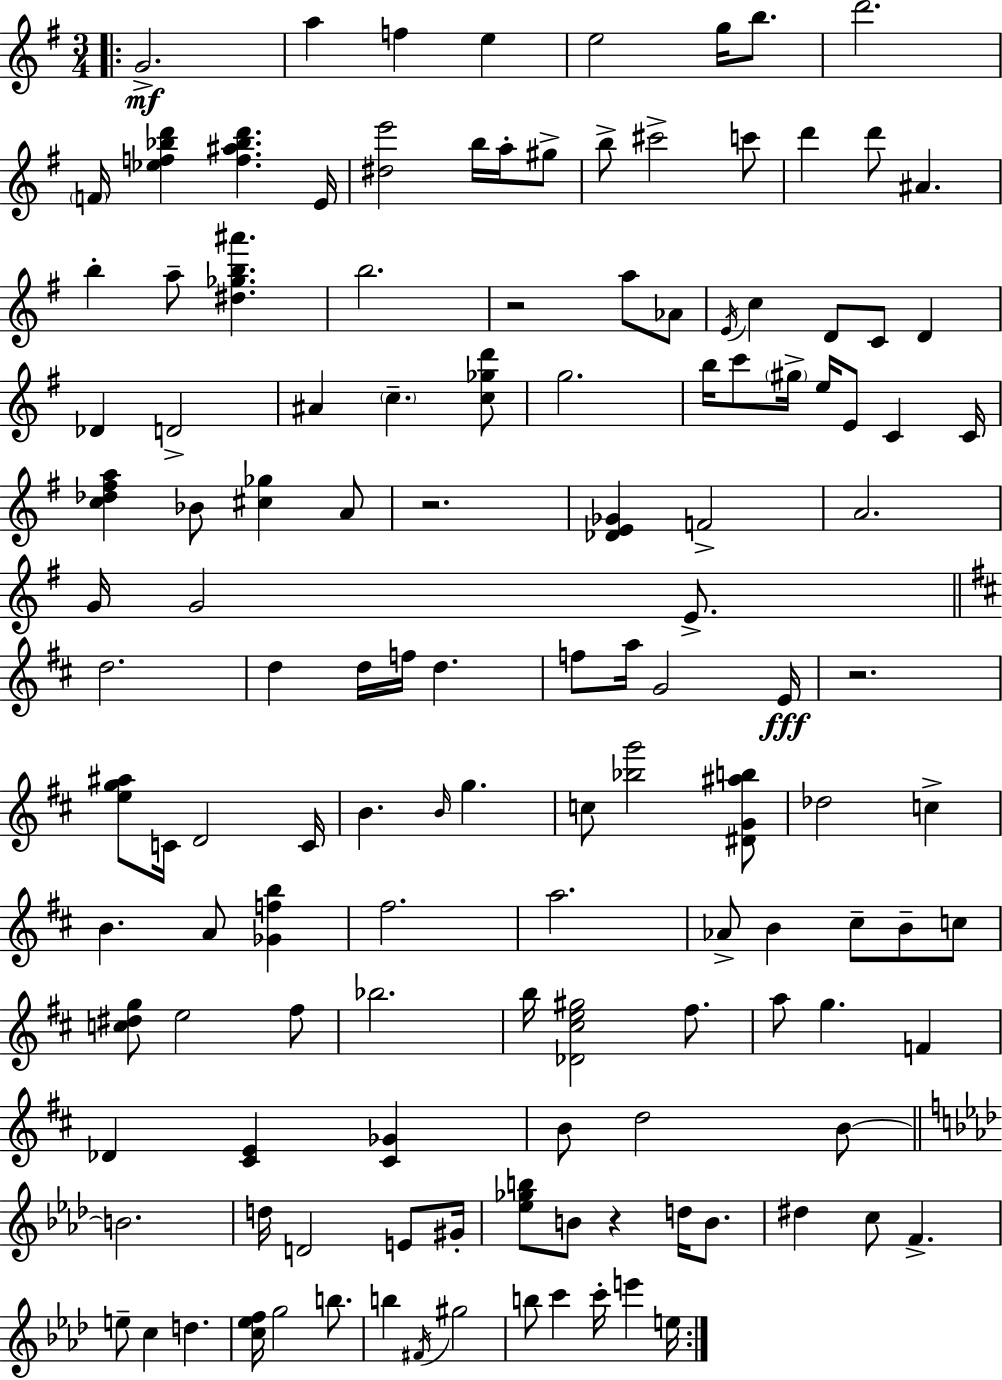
{
  \clef treble
  \numericTimeSignature
  \time 3/4
  \key g \major
  \repeat volta 2 { \bar ".|:" g'2.->\mf | a''4 f''4 e''4 | e''2 g''16 b''8. | d'''2. | \break \parenthesize f'16 <ees'' f'' bes'' d'''>4 <f'' ais'' bes'' d'''>4. e'16 | <dis'' e'''>2 b''16 a''16-. gis''8-> | b''8-> cis'''2-> c'''8 | d'''4 d'''8 ais'4. | \break b''4-. a''8-- <dis'' ges'' b'' ais'''>4. | b''2. | r2 a''8 aes'8 | \acciaccatura { e'16 } c''4 d'8 c'8 d'4 | \break des'4 d'2-> | ais'4 \parenthesize c''4.-- <c'' ges'' d'''>8 | g''2. | b''16 c'''8 \parenthesize gis''16-> e''16 e'8 c'4 c'16 | \break <c'' des'' fis'' a''>4 bes'8 <cis'' ges''>4 a'8 | r2. | <des' e' ges'>4 f'2-> | a'2. | \break g'16 g'2 e'8.-> | \bar "||" \break \key b \minor d''2. | d''4 d''16 f''16 d''4. | f''8 a''16 g'2 e'16\fff | r2. | \break <e'' g'' ais''>8 c'16 d'2 c'16 | b'4. \grace { b'16 } g''4. | c''8 <bes'' g'''>2 <dis' g' ais'' b''>8 | des''2 c''4-> | \break b'4. a'8 <ges' f'' b''>4 | fis''2. | a''2. | aes'8-> b'4 cis''8-- b'8-- c''8 | \break <c'' dis'' g''>8 e''2 fis''8 | bes''2. | b''16 <des' cis'' e'' gis''>2 fis''8. | a''8 g''4. f'4 | \break des'4 <cis' e'>4 <cis' ges'>4 | b'8 d''2 b'8~ | \bar "||" \break \key f \minor b'2. | d''16 d'2 e'8 gis'16-. | <ees'' ges'' b''>8 b'8 r4 d''16 b'8. | dis''4 c''8 f'4.-> | \break e''8-- c''4 d''4. | <c'' ees'' f''>16 g''2 b''8. | b''4 \acciaccatura { fis'16 } gis''2 | b''8 c'''4 c'''16-. e'''4 e''16 | \break }
}